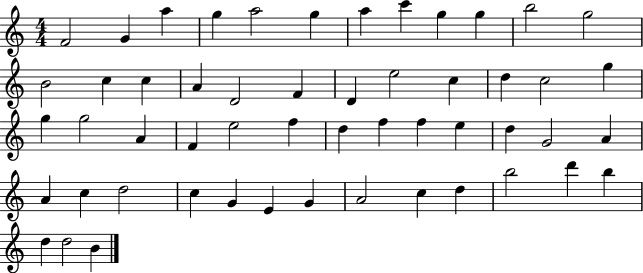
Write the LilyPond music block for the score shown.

{
  \clef treble
  \numericTimeSignature
  \time 4/4
  \key c \major
  f'2 g'4 a''4 | g''4 a''2 g''4 | a''4 c'''4 g''4 g''4 | b''2 g''2 | \break b'2 c''4 c''4 | a'4 d'2 f'4 | d'4 e''2 c''4 | d''4 c''2 g''4 | \break g''4 g''2 a'4 | f'4 e''2 f''4 | d''4 f''4 f''4 e''4 | d''4 g'2 a'4 | \break a'4 c''4 d''2 | c''4 g'4 e'4 g'4 | a'2 c''4 d''4 | b''2 d'''4 b''4 | \break d''4 d''2 b'4 | \bar "|."
}